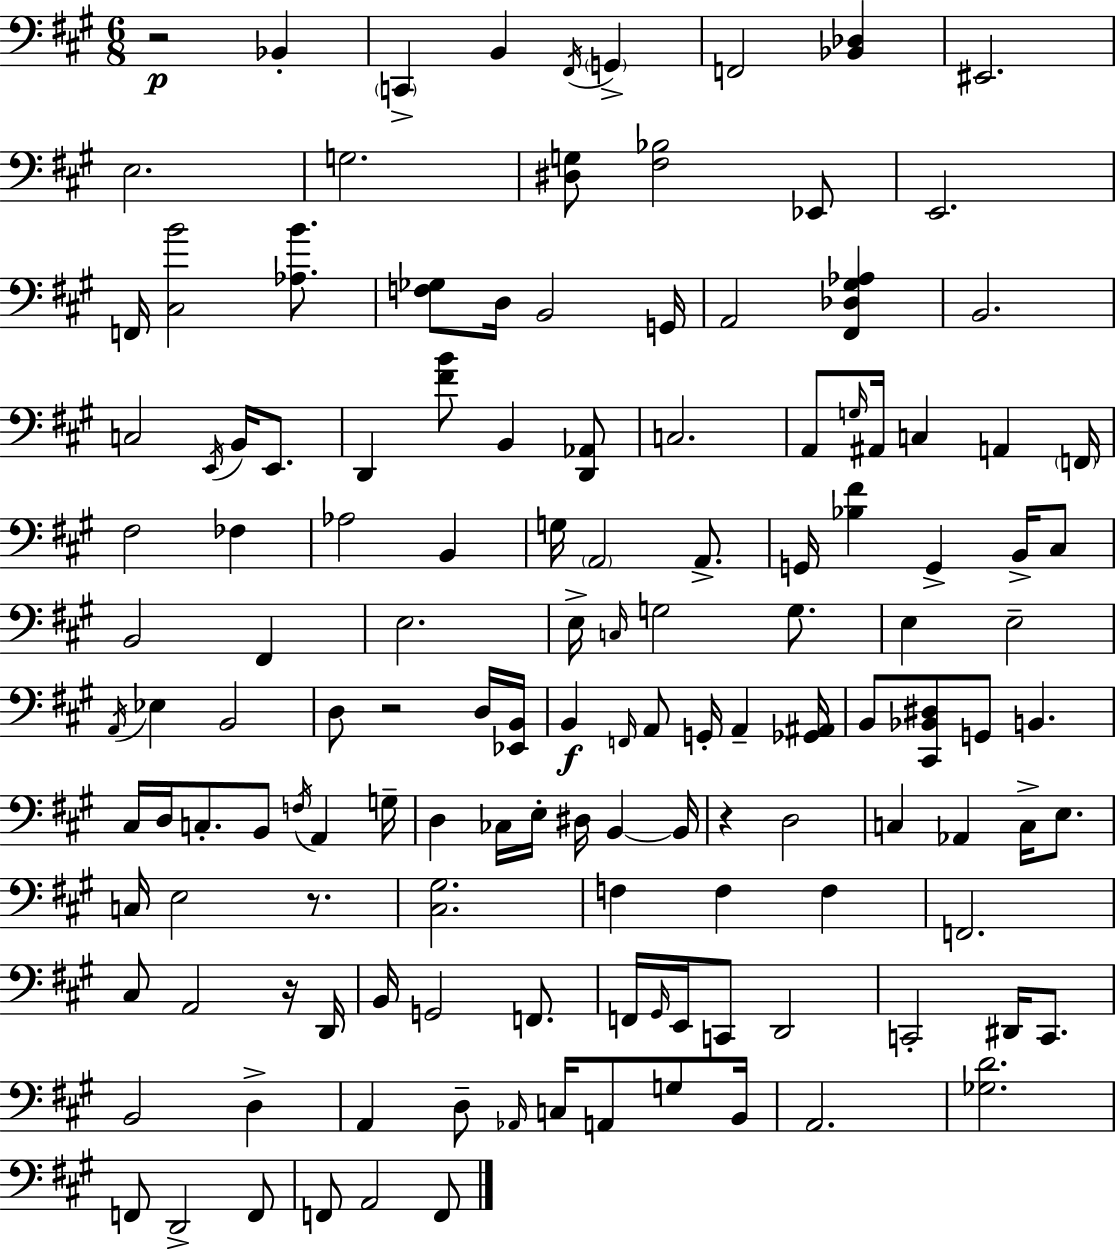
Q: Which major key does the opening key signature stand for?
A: A major